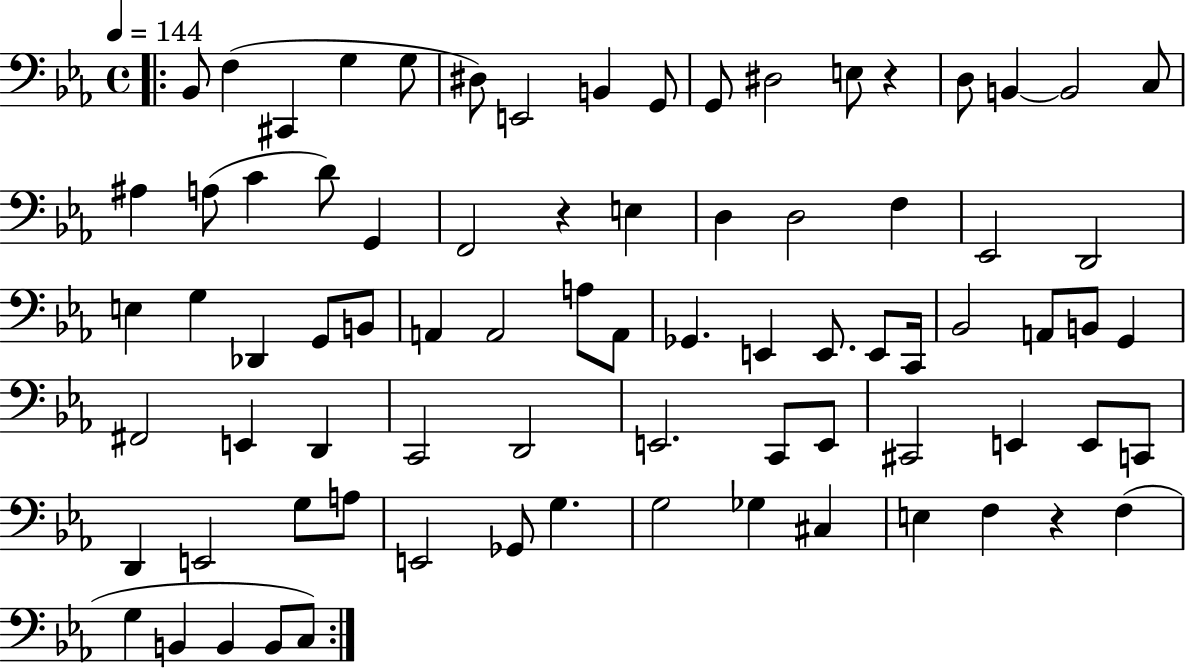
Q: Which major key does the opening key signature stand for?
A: Eb major